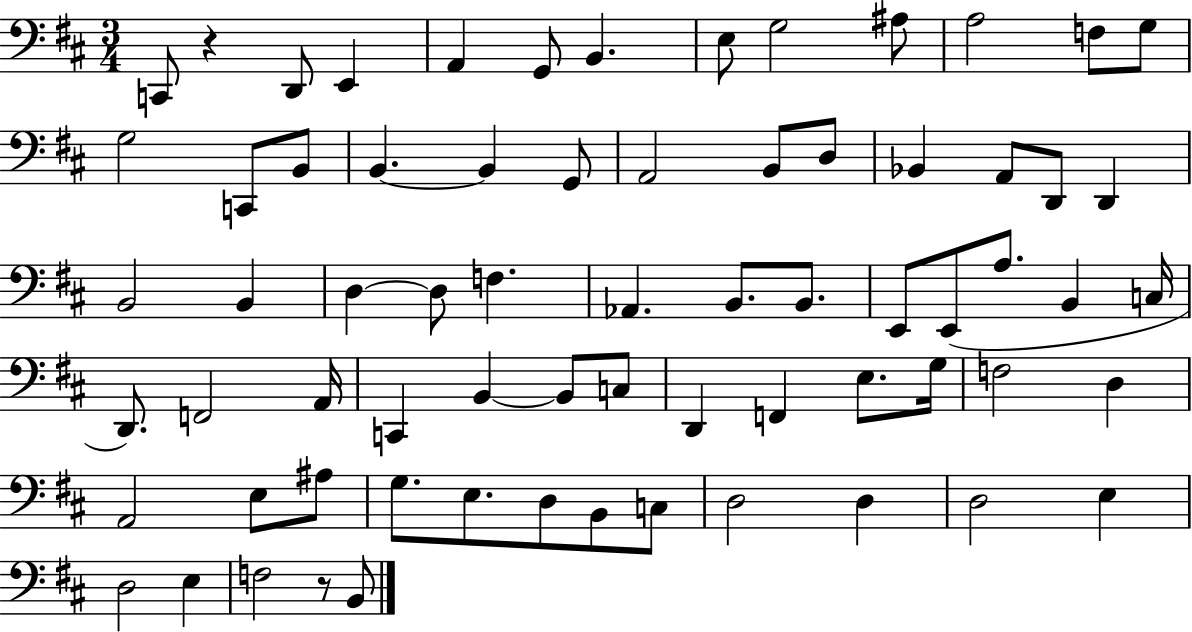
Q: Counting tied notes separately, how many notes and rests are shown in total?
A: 69